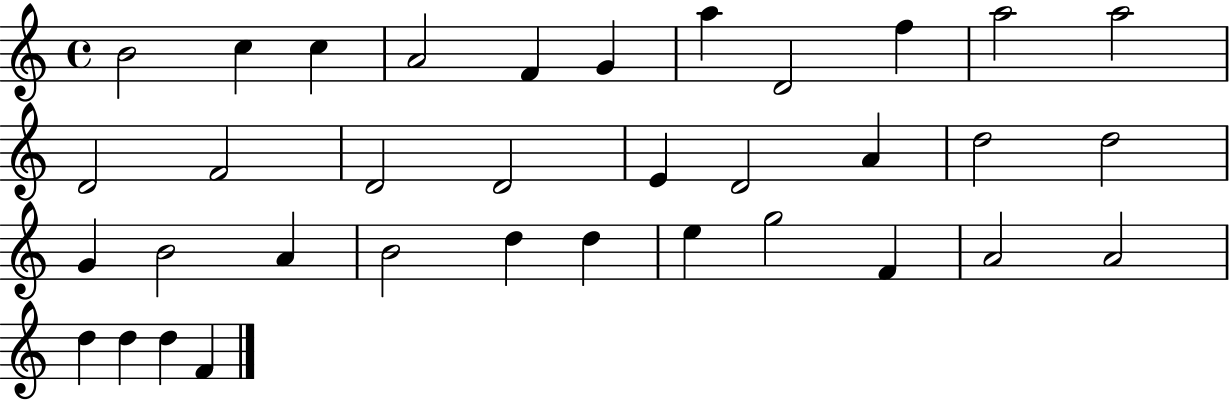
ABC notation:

X:1
T:
M:C
L:1/8
K:C
B4 c2 c2 | A4 F2 G2 | a2 D4 f2 | a4 a4 |
D4 F4 | D4 D4 | E2 D4 A2 | d4 d4 |
G2 B4 A2 | B4 d2 d2 | e2 g4 F2 | A4 A4 |
d2 d2 d2 F2 |]